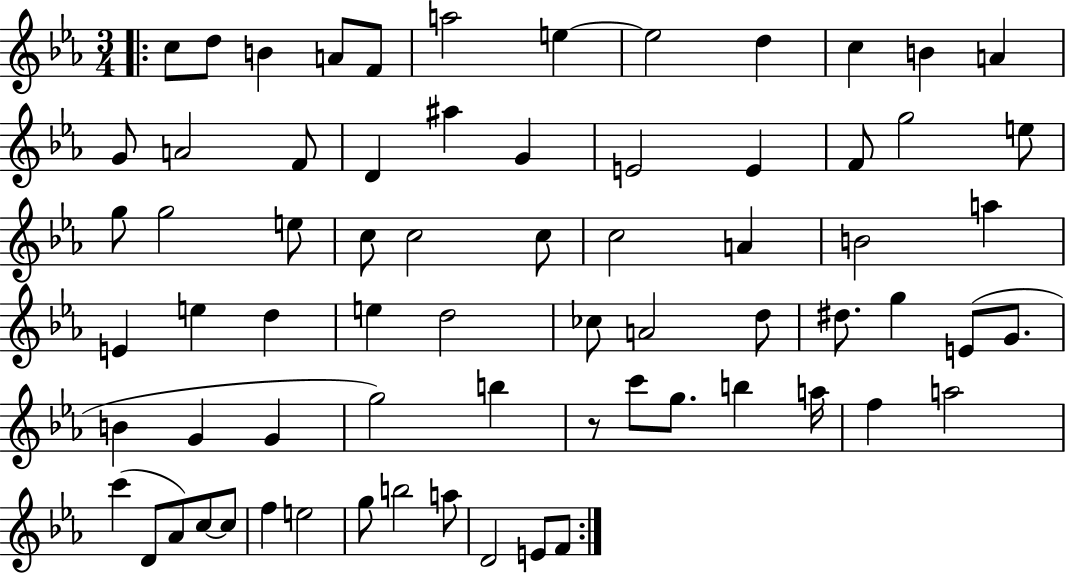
{
  \clef treble
  \numericTimeSignature
  \time 3/4
  \key ees \major
  \repeat volta 2 { \bar ".|:" c''8 d''8 b'4 a'8 f'8 | a''2 e''4~ | e''2 d''4 | c''4 b'4 a'4 | \break g'8 a'2 f'8 | d'4 ais''4 g'4 | e'2 e'4 | f'8 g''2 e''8 | \break g''8 g''2 e''8 | c''8 c''2 c''8 | c''2 a'4 | b'2 a''4 | \break e'4 e''4 d''4 | e''4 d''2 | ces''8 a'2 d''8 | dis''8. g''4 e'8( g'8. | \break b'4 g'4 g'4 | g''2) b''4 | r8 c'''8 g''8. b''4 a''16 | f''4 a''2 | \break c'''4( d'8 aes'8) c''8~ c''8 | f''4 e''2 | g''8 b''2 a''8 | d'2 e'8 f'8 | \break }
}